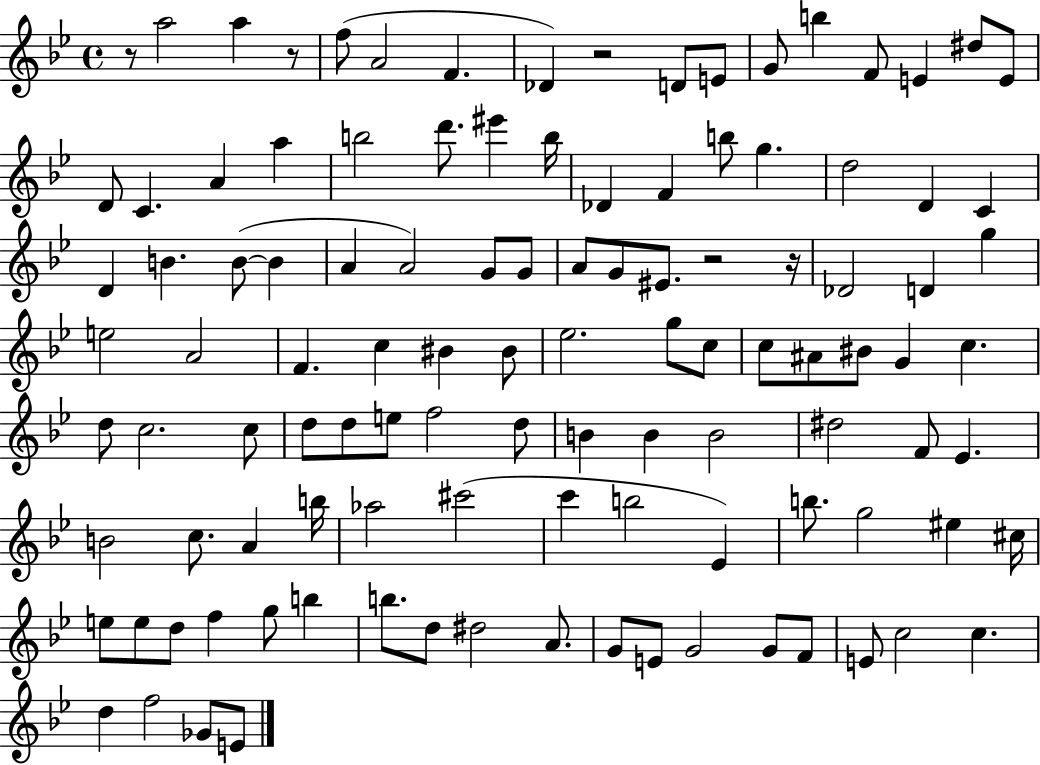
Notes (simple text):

R/e A5/h A5/q R/e F5/e A4/h F4/q. Db4/q R/h D4/e E4/e G4/e B5/q F4/e E4/q D#5/e E4/e D4/e C4/q. A4/q A5/q B5/h D6/e. E#6/q B5/s Db4/q F4/q B5/e G5/q. D5/h D4/q C4/q D4/q B4/q. B4/e B4/q A4/q A4/h G4/e G4/e A4/e G4/e E#4/e. R/h R/s Db4/h D4/q G5/q E5/h A4/h F4/q. C5/q B#4/q B#4/e Eb5/h. G5/e C5/e C5/e A#4/e B#4/e G4/q C5/q. D5/e C5/h. C5/e D5/e D5/e E5/e F5/h D5/e B4/q B4/q B4/h D#5/h F4/e Eb4/q. B4/h C5/e. A4/q B5/s Ab5/h C#6/h C6/q B5/h Eb4/q B5/e. G5/h E#5/q C#5/s E5/e E5/e D5/e F5/q G5/e B5/q B5/e. D5/e D#5/h A4/e. G4/e E4/e G4/h G4/e F4/e E4/e C5/h C5/q. D5/q F5/h Gb4/e E4/e